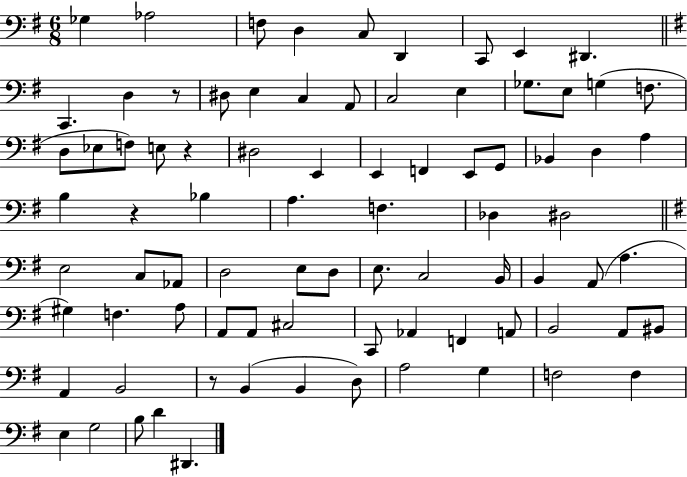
Gb3/q Ab3/h F3/e D3/q C3/e D2/q C2/e E2/q D#2/q. C2/q. D3/q R/e D#3/e E3/q C3/q A2/e C3/h E3/q Gb3/e. E3/e G3/q F3/e. D3/e Eb3/e F3/e E3/e R/q D#3/h E2/q E2/q F2/q E2/e G2/e Bb2/q D3/q A3/q B3/q R/q Bb3/q A3/q. F3/q. Db3/q D#3/h E3/h C3/e Ab2/e D3/h E3/e D3/e E3/e. C3/h B2/s B2/q A2/e A3/q. G#3/q F3/q. A3/e A2/e A2/e C#3/h C2/e Ab2/q F2/q A2/e B2/h A2/e B#2/e A2/q B2/h R/e B2/q B2/q D3/e A3/h G3/q F3/h F3/q E3/q G3/h B3/e D4/q D#2/q.